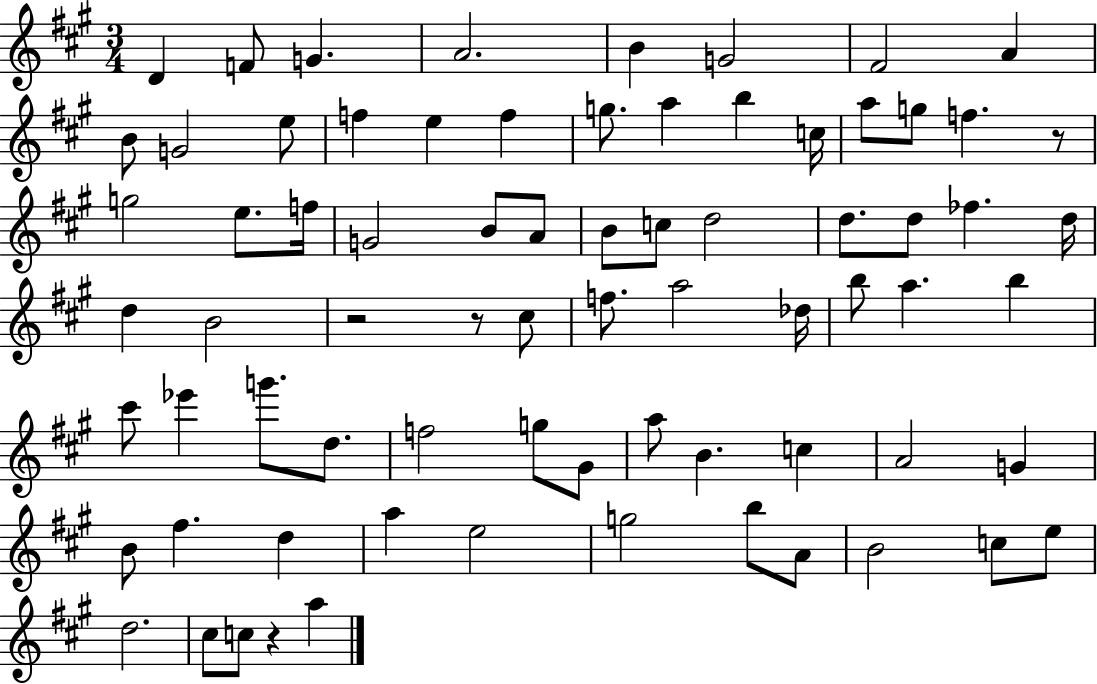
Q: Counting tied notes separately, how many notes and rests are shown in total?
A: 74